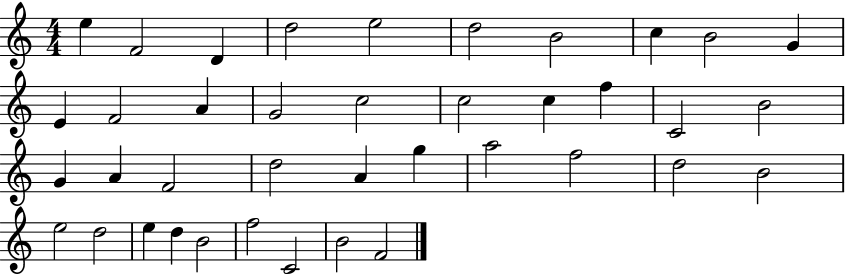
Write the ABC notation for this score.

X:1
T:
M:4/4
L:1/8
K:C
e2 F4 D2 | d4 e4 | d4 B4 | c2 B4 G2 |
E2 F4 A2 | G4 c4 | c4 c2 f2 | C4 B4 |
G2 A2 F4 | d4 A2 g2 | a4 f4 | d4 B4 |
e4 d4 | e2 d2 B4 | f4 C4 | B4 F4 |]